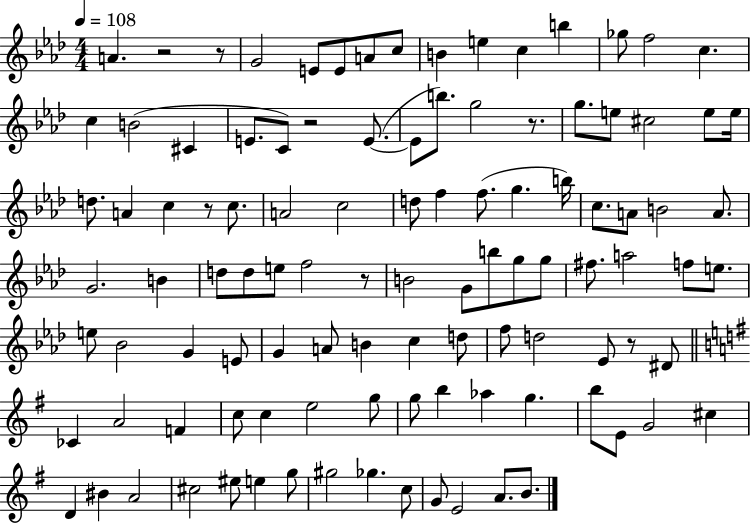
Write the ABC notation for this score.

X:1
T:
M:4/4
L:1/8
Q:1/4=108
K:Ab
=A3 z4 z | G4 =E =E =A c | =B2 =e2 c2 =b2 | _g f4 c3 |
c2 (=B4 ^C2 | =E3/2 C) z4 (=E3/2- | =E =b3/2) g4 z3/2 | g3/2 =e ^c4 =e =e/2 |
=d3/2 =A2 c2 z c3/2 | =A4 c4 | =d f2 (f3/2 g3 =b/2) | c3/2 =A =B4 =A3/2 |
G6 =B2 | =d =d =e f4 z | =B4 G =b g g | ^f3/2 =a4 =f =e3/2 |
=e B4 G2 =E | G2 =A =B2 c2 =d | f =d4 E z ^D ||
K:Em
_C2 A4 =F2 | c c2 e4 g | g b2 _a2 g3 | b E G4 ^c2 |
D2 ^B2 A4 | ^c4 ^e =e2 g | ^g4 _g3 c | G E4 A3/2 B3/2 |]